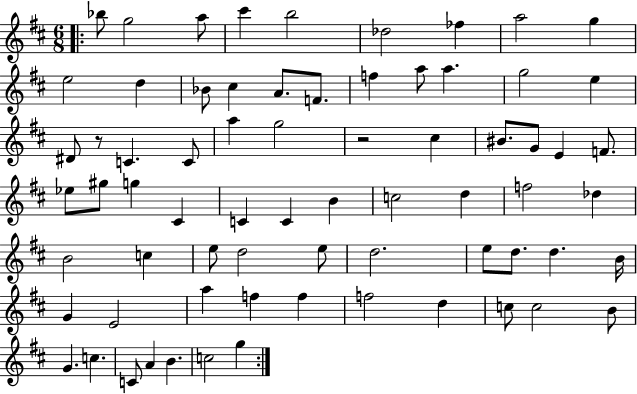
Bb5/e G5/h A5/e C#6/q B5/h Db5/h Fb5/q A5/h G5/q E5/h D5/q Bb4/e C#5/q A4/e. F4/e. F5/q A5/e A5/q. G5/h E5/q D#4/e R/e C4/q. C4/e A5/q G5/h R/h C#5/q B#4/e. G4/e E4/q F4/e. Eb5/e G#5/e G5/q C#4/q C4/q C4/q B4/q C5/h D5/q F5/h Db5/q B4/h C5/q E5/e D5/h E5/e D5/h. E5/e D5/e. D5/q. B4/s G4/q E4/h A5/q F5/q F5/q F5/h D5/q C5/e C5/h B4/e G4/q. C5/q. C4/e A4/q B4/q. C5/h G5/q